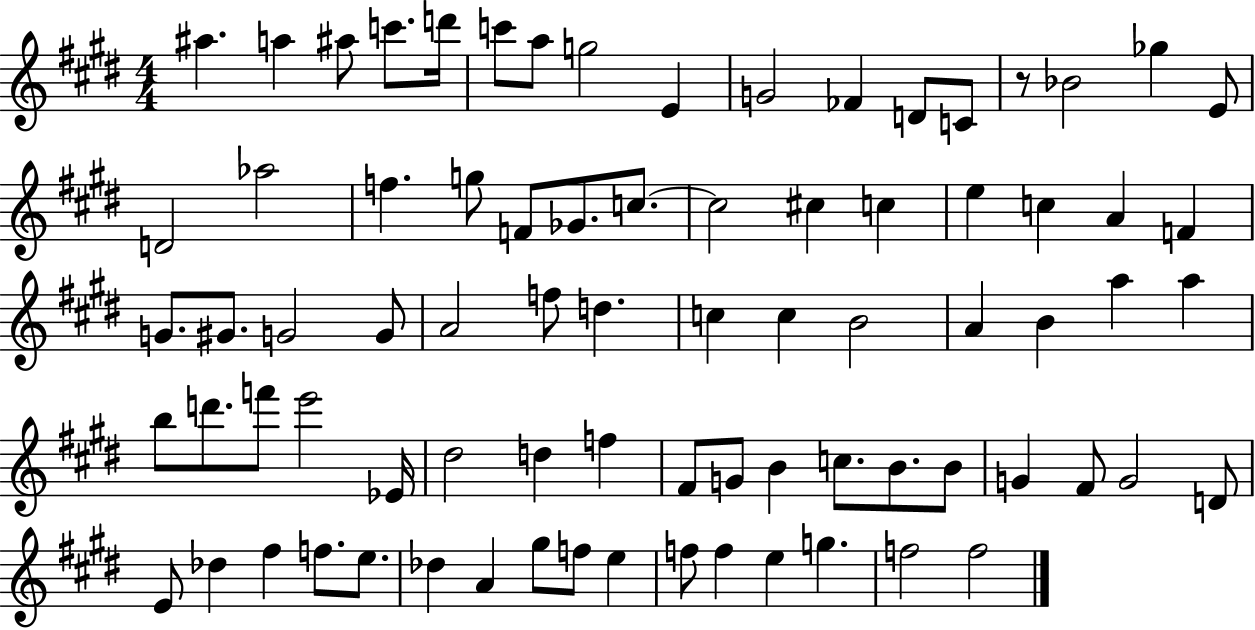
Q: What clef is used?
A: treble